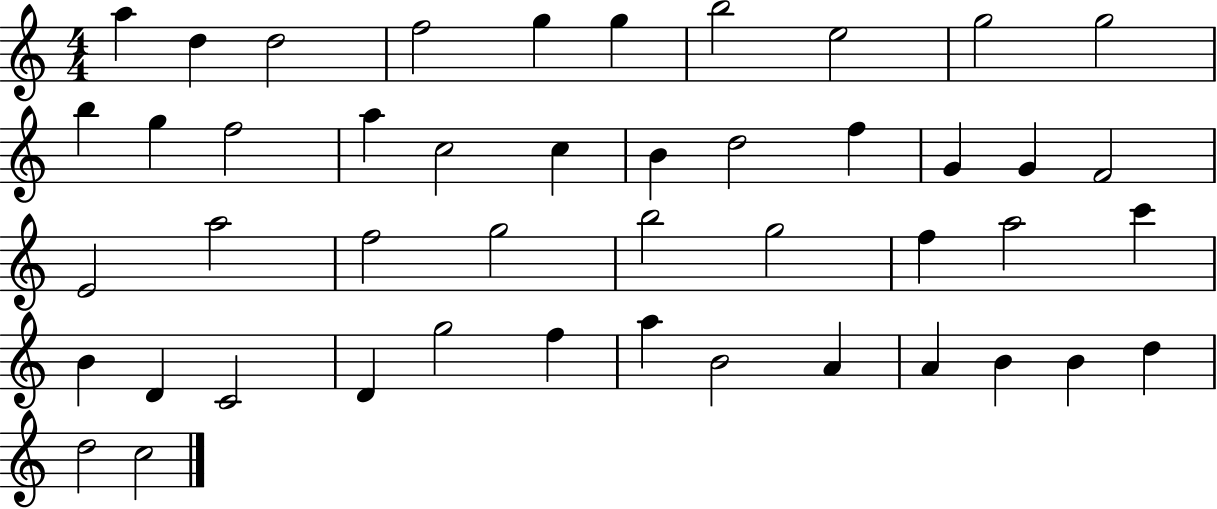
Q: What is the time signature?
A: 4/4